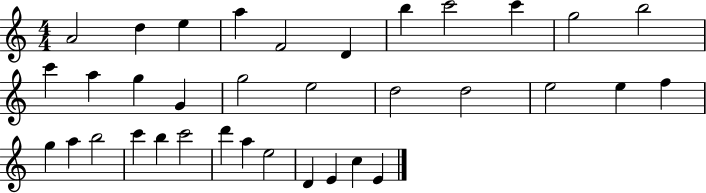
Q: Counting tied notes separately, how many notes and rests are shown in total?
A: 35